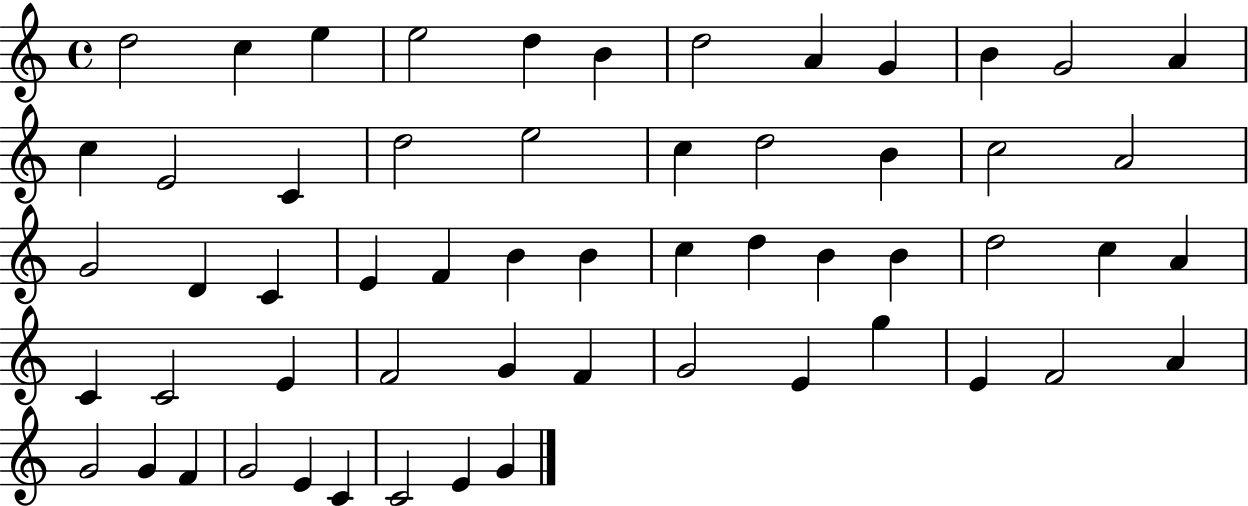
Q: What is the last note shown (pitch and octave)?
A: G4